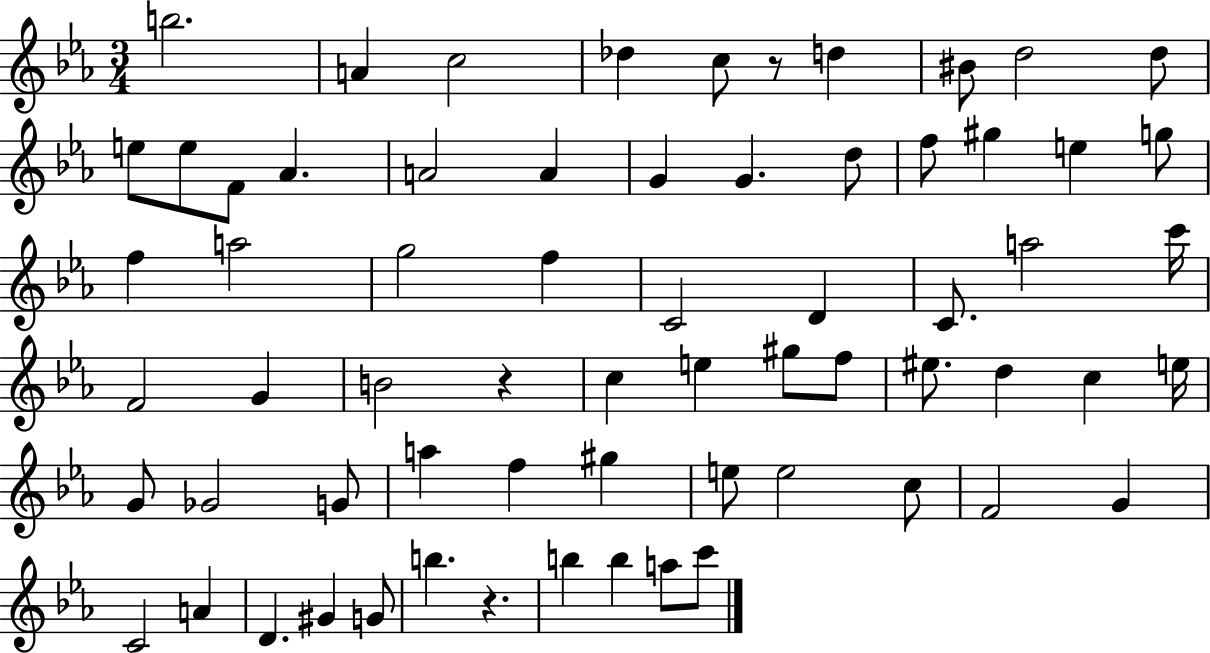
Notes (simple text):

B5/h. A4/q C5/h Db5/q C5/e R/e D5/q B#4/e D5/h D5/e E5/e E5/e F4/e Ab4/q. A4/h A4/q G4/q G4/q. D5/e F5/e G#5/q E5/q G5/e F5/q A5/h G5/h F5/q C4/h D4/q C4/e. A5/h C6/s F4/h G4/q B4/h R/q C5/q E5/q G#5/e F5/e E#5/e. D5/q C5/q E5/s G4/e Gb4/h G4/e A5/q F5/q G#5/q E5/e E5/h C5/e F4/h G4/q C4/h A4/q D4/q. G#4/q G4/e B5/q. R/q. B5/q B5/q A5/e C6/e